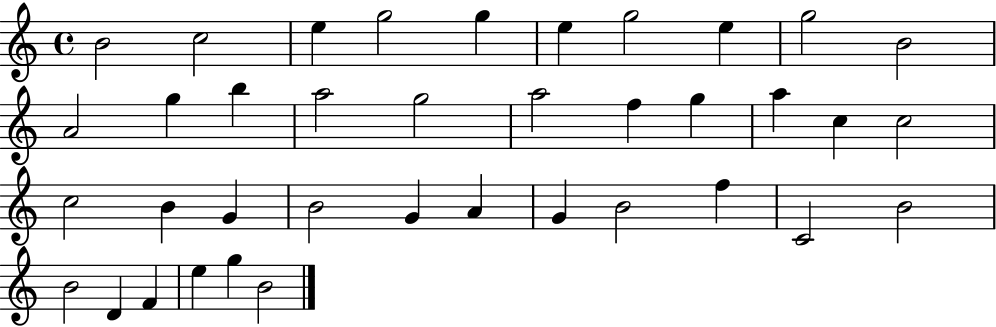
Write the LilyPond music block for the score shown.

{
  \clef treble
  \time 4/4
  \defaultTimeSignature
  \key c \major
  b'2 c''2 | e''4 g''2 g''4 | e''4 g''2 e''4 | g''2 b'2 | \break a'2 g''4 b''4 | a''2 g''2 | a''2 f''4 g''4 | a''4 c''4 c''2 | \break c''2 b'4 g'4 | b'2 g'4 a'4 | g'4 b'2 f''4 | c'2 b'2 | \break b'2 d'4 f'4 | e''4 g''4 b'2 | \bar "|."
}